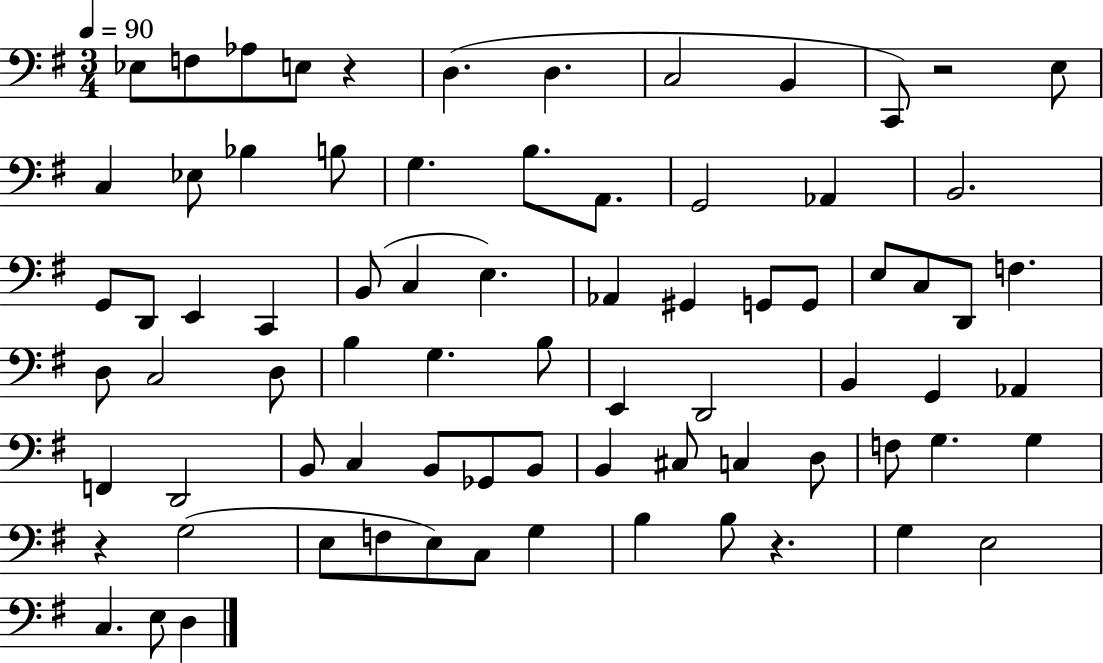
{
  \clef bass
  \numericTimeSignature
  \time 3/4
  \key g \major
  \tempo 4 = 90
  ees8 f8 aes8 e8 r4 | d4.( d4. | c2 b,4 | c,8) r2 e8 | \break c4 ees8 bes4 b8 | g4. b8. a,8. | g,2 aes,4 | b,2. | \break g,8 d,8 e,4 c,4 | b,8( c4 e4.) | aes,4 gis,4 g,8 g,8 | e8 c8 d,8 f4. | \break d8 c2 d8 | b4 g4. b8 | e,4 d,2 | b,4 g,4 aes,4 | \break f,4 d,2 | b,8 c4 b,8 ges,8 b,8 | b,4 cis8 c4 d8 | f8 g4. g4 | \break r4 g2( | e8 f8 e8) c8 g4 | b4 b8 r4. | g4 e2 | \break c4. e8 d4 | \bar "|."
}